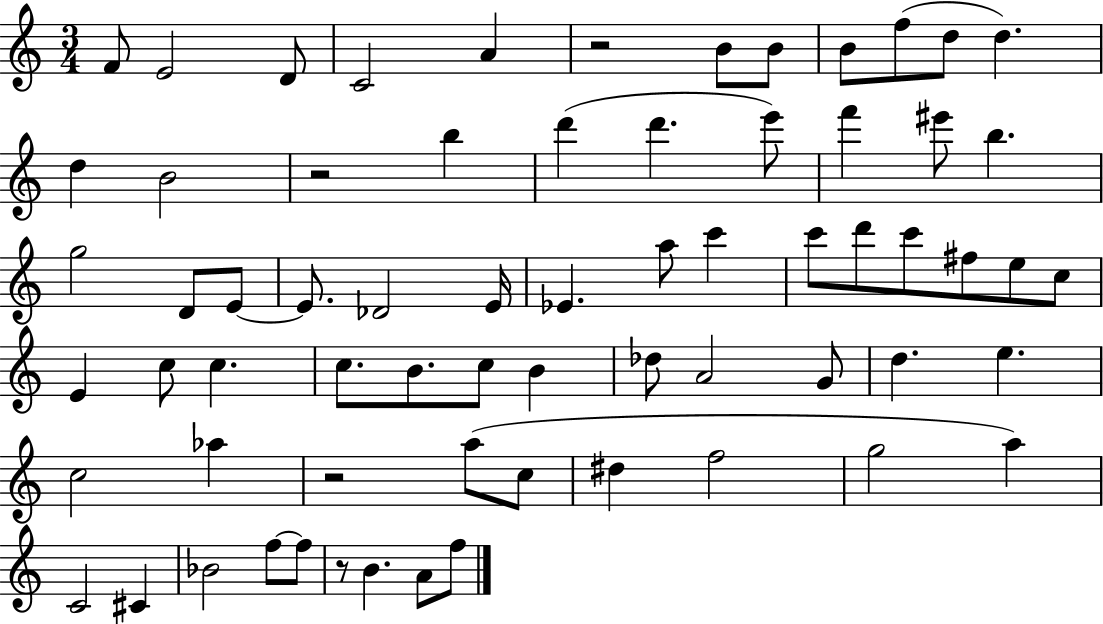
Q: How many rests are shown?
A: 4